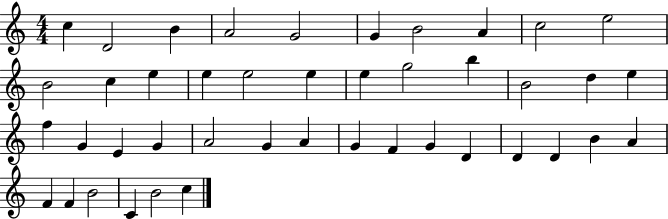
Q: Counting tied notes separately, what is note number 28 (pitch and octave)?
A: G4